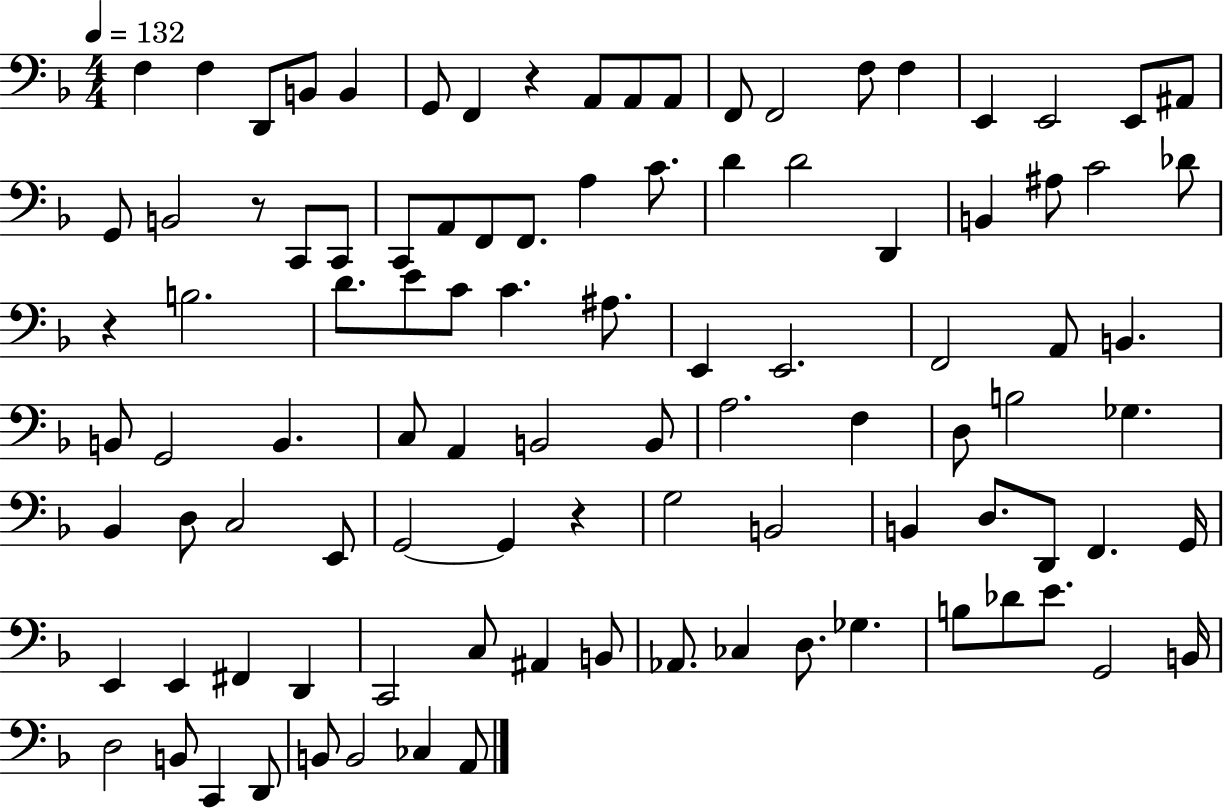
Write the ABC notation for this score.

X:1
T:
M:4/4
L:1/8
Q:1/4=132
K:F clef=bass
F,2 F,2 D,, =B,, =B,,2 | G,, F,,2 z2 A,, A,, A,, | F,, F,,4 F, F,2 | E,,2 E,,4 E,, ^A,, |
G,, =B,,4 z C,, C,, | C,, A,, F,, F,,3/2 A,2 C3/2 | D2 D4 D,,2 | =B,,2 ^A, C4 _D |
z2 =B,6 | D3/2 E C C3 ^A,3/2 | E,,2 E,,6 | F,,4 A,, =B,,3 |
=B,, G,,4 =B,,3 | C, A,,2 =B,,4 =B,, | A,6 F,2 | D, =B,4 _G,3 |
B,,2 D, C,4 E,, | G,,4- G,,2 z2 | G,4 =B,,4 | =B,,2 D,3/2 D,, F,,3 G,,/2 |
E,,2 E,,2 ^F,,2 D,,2 | C,,4 C, ^A,,2 =B,, | _A,,3/2 _C,2 D,3/2 _G,3 | =B, _D E3/2 G,,4 =B,,/2 |
D,4 =B,, C,,2 D,, | =B,, =B,,4 _C,2 A,, |]